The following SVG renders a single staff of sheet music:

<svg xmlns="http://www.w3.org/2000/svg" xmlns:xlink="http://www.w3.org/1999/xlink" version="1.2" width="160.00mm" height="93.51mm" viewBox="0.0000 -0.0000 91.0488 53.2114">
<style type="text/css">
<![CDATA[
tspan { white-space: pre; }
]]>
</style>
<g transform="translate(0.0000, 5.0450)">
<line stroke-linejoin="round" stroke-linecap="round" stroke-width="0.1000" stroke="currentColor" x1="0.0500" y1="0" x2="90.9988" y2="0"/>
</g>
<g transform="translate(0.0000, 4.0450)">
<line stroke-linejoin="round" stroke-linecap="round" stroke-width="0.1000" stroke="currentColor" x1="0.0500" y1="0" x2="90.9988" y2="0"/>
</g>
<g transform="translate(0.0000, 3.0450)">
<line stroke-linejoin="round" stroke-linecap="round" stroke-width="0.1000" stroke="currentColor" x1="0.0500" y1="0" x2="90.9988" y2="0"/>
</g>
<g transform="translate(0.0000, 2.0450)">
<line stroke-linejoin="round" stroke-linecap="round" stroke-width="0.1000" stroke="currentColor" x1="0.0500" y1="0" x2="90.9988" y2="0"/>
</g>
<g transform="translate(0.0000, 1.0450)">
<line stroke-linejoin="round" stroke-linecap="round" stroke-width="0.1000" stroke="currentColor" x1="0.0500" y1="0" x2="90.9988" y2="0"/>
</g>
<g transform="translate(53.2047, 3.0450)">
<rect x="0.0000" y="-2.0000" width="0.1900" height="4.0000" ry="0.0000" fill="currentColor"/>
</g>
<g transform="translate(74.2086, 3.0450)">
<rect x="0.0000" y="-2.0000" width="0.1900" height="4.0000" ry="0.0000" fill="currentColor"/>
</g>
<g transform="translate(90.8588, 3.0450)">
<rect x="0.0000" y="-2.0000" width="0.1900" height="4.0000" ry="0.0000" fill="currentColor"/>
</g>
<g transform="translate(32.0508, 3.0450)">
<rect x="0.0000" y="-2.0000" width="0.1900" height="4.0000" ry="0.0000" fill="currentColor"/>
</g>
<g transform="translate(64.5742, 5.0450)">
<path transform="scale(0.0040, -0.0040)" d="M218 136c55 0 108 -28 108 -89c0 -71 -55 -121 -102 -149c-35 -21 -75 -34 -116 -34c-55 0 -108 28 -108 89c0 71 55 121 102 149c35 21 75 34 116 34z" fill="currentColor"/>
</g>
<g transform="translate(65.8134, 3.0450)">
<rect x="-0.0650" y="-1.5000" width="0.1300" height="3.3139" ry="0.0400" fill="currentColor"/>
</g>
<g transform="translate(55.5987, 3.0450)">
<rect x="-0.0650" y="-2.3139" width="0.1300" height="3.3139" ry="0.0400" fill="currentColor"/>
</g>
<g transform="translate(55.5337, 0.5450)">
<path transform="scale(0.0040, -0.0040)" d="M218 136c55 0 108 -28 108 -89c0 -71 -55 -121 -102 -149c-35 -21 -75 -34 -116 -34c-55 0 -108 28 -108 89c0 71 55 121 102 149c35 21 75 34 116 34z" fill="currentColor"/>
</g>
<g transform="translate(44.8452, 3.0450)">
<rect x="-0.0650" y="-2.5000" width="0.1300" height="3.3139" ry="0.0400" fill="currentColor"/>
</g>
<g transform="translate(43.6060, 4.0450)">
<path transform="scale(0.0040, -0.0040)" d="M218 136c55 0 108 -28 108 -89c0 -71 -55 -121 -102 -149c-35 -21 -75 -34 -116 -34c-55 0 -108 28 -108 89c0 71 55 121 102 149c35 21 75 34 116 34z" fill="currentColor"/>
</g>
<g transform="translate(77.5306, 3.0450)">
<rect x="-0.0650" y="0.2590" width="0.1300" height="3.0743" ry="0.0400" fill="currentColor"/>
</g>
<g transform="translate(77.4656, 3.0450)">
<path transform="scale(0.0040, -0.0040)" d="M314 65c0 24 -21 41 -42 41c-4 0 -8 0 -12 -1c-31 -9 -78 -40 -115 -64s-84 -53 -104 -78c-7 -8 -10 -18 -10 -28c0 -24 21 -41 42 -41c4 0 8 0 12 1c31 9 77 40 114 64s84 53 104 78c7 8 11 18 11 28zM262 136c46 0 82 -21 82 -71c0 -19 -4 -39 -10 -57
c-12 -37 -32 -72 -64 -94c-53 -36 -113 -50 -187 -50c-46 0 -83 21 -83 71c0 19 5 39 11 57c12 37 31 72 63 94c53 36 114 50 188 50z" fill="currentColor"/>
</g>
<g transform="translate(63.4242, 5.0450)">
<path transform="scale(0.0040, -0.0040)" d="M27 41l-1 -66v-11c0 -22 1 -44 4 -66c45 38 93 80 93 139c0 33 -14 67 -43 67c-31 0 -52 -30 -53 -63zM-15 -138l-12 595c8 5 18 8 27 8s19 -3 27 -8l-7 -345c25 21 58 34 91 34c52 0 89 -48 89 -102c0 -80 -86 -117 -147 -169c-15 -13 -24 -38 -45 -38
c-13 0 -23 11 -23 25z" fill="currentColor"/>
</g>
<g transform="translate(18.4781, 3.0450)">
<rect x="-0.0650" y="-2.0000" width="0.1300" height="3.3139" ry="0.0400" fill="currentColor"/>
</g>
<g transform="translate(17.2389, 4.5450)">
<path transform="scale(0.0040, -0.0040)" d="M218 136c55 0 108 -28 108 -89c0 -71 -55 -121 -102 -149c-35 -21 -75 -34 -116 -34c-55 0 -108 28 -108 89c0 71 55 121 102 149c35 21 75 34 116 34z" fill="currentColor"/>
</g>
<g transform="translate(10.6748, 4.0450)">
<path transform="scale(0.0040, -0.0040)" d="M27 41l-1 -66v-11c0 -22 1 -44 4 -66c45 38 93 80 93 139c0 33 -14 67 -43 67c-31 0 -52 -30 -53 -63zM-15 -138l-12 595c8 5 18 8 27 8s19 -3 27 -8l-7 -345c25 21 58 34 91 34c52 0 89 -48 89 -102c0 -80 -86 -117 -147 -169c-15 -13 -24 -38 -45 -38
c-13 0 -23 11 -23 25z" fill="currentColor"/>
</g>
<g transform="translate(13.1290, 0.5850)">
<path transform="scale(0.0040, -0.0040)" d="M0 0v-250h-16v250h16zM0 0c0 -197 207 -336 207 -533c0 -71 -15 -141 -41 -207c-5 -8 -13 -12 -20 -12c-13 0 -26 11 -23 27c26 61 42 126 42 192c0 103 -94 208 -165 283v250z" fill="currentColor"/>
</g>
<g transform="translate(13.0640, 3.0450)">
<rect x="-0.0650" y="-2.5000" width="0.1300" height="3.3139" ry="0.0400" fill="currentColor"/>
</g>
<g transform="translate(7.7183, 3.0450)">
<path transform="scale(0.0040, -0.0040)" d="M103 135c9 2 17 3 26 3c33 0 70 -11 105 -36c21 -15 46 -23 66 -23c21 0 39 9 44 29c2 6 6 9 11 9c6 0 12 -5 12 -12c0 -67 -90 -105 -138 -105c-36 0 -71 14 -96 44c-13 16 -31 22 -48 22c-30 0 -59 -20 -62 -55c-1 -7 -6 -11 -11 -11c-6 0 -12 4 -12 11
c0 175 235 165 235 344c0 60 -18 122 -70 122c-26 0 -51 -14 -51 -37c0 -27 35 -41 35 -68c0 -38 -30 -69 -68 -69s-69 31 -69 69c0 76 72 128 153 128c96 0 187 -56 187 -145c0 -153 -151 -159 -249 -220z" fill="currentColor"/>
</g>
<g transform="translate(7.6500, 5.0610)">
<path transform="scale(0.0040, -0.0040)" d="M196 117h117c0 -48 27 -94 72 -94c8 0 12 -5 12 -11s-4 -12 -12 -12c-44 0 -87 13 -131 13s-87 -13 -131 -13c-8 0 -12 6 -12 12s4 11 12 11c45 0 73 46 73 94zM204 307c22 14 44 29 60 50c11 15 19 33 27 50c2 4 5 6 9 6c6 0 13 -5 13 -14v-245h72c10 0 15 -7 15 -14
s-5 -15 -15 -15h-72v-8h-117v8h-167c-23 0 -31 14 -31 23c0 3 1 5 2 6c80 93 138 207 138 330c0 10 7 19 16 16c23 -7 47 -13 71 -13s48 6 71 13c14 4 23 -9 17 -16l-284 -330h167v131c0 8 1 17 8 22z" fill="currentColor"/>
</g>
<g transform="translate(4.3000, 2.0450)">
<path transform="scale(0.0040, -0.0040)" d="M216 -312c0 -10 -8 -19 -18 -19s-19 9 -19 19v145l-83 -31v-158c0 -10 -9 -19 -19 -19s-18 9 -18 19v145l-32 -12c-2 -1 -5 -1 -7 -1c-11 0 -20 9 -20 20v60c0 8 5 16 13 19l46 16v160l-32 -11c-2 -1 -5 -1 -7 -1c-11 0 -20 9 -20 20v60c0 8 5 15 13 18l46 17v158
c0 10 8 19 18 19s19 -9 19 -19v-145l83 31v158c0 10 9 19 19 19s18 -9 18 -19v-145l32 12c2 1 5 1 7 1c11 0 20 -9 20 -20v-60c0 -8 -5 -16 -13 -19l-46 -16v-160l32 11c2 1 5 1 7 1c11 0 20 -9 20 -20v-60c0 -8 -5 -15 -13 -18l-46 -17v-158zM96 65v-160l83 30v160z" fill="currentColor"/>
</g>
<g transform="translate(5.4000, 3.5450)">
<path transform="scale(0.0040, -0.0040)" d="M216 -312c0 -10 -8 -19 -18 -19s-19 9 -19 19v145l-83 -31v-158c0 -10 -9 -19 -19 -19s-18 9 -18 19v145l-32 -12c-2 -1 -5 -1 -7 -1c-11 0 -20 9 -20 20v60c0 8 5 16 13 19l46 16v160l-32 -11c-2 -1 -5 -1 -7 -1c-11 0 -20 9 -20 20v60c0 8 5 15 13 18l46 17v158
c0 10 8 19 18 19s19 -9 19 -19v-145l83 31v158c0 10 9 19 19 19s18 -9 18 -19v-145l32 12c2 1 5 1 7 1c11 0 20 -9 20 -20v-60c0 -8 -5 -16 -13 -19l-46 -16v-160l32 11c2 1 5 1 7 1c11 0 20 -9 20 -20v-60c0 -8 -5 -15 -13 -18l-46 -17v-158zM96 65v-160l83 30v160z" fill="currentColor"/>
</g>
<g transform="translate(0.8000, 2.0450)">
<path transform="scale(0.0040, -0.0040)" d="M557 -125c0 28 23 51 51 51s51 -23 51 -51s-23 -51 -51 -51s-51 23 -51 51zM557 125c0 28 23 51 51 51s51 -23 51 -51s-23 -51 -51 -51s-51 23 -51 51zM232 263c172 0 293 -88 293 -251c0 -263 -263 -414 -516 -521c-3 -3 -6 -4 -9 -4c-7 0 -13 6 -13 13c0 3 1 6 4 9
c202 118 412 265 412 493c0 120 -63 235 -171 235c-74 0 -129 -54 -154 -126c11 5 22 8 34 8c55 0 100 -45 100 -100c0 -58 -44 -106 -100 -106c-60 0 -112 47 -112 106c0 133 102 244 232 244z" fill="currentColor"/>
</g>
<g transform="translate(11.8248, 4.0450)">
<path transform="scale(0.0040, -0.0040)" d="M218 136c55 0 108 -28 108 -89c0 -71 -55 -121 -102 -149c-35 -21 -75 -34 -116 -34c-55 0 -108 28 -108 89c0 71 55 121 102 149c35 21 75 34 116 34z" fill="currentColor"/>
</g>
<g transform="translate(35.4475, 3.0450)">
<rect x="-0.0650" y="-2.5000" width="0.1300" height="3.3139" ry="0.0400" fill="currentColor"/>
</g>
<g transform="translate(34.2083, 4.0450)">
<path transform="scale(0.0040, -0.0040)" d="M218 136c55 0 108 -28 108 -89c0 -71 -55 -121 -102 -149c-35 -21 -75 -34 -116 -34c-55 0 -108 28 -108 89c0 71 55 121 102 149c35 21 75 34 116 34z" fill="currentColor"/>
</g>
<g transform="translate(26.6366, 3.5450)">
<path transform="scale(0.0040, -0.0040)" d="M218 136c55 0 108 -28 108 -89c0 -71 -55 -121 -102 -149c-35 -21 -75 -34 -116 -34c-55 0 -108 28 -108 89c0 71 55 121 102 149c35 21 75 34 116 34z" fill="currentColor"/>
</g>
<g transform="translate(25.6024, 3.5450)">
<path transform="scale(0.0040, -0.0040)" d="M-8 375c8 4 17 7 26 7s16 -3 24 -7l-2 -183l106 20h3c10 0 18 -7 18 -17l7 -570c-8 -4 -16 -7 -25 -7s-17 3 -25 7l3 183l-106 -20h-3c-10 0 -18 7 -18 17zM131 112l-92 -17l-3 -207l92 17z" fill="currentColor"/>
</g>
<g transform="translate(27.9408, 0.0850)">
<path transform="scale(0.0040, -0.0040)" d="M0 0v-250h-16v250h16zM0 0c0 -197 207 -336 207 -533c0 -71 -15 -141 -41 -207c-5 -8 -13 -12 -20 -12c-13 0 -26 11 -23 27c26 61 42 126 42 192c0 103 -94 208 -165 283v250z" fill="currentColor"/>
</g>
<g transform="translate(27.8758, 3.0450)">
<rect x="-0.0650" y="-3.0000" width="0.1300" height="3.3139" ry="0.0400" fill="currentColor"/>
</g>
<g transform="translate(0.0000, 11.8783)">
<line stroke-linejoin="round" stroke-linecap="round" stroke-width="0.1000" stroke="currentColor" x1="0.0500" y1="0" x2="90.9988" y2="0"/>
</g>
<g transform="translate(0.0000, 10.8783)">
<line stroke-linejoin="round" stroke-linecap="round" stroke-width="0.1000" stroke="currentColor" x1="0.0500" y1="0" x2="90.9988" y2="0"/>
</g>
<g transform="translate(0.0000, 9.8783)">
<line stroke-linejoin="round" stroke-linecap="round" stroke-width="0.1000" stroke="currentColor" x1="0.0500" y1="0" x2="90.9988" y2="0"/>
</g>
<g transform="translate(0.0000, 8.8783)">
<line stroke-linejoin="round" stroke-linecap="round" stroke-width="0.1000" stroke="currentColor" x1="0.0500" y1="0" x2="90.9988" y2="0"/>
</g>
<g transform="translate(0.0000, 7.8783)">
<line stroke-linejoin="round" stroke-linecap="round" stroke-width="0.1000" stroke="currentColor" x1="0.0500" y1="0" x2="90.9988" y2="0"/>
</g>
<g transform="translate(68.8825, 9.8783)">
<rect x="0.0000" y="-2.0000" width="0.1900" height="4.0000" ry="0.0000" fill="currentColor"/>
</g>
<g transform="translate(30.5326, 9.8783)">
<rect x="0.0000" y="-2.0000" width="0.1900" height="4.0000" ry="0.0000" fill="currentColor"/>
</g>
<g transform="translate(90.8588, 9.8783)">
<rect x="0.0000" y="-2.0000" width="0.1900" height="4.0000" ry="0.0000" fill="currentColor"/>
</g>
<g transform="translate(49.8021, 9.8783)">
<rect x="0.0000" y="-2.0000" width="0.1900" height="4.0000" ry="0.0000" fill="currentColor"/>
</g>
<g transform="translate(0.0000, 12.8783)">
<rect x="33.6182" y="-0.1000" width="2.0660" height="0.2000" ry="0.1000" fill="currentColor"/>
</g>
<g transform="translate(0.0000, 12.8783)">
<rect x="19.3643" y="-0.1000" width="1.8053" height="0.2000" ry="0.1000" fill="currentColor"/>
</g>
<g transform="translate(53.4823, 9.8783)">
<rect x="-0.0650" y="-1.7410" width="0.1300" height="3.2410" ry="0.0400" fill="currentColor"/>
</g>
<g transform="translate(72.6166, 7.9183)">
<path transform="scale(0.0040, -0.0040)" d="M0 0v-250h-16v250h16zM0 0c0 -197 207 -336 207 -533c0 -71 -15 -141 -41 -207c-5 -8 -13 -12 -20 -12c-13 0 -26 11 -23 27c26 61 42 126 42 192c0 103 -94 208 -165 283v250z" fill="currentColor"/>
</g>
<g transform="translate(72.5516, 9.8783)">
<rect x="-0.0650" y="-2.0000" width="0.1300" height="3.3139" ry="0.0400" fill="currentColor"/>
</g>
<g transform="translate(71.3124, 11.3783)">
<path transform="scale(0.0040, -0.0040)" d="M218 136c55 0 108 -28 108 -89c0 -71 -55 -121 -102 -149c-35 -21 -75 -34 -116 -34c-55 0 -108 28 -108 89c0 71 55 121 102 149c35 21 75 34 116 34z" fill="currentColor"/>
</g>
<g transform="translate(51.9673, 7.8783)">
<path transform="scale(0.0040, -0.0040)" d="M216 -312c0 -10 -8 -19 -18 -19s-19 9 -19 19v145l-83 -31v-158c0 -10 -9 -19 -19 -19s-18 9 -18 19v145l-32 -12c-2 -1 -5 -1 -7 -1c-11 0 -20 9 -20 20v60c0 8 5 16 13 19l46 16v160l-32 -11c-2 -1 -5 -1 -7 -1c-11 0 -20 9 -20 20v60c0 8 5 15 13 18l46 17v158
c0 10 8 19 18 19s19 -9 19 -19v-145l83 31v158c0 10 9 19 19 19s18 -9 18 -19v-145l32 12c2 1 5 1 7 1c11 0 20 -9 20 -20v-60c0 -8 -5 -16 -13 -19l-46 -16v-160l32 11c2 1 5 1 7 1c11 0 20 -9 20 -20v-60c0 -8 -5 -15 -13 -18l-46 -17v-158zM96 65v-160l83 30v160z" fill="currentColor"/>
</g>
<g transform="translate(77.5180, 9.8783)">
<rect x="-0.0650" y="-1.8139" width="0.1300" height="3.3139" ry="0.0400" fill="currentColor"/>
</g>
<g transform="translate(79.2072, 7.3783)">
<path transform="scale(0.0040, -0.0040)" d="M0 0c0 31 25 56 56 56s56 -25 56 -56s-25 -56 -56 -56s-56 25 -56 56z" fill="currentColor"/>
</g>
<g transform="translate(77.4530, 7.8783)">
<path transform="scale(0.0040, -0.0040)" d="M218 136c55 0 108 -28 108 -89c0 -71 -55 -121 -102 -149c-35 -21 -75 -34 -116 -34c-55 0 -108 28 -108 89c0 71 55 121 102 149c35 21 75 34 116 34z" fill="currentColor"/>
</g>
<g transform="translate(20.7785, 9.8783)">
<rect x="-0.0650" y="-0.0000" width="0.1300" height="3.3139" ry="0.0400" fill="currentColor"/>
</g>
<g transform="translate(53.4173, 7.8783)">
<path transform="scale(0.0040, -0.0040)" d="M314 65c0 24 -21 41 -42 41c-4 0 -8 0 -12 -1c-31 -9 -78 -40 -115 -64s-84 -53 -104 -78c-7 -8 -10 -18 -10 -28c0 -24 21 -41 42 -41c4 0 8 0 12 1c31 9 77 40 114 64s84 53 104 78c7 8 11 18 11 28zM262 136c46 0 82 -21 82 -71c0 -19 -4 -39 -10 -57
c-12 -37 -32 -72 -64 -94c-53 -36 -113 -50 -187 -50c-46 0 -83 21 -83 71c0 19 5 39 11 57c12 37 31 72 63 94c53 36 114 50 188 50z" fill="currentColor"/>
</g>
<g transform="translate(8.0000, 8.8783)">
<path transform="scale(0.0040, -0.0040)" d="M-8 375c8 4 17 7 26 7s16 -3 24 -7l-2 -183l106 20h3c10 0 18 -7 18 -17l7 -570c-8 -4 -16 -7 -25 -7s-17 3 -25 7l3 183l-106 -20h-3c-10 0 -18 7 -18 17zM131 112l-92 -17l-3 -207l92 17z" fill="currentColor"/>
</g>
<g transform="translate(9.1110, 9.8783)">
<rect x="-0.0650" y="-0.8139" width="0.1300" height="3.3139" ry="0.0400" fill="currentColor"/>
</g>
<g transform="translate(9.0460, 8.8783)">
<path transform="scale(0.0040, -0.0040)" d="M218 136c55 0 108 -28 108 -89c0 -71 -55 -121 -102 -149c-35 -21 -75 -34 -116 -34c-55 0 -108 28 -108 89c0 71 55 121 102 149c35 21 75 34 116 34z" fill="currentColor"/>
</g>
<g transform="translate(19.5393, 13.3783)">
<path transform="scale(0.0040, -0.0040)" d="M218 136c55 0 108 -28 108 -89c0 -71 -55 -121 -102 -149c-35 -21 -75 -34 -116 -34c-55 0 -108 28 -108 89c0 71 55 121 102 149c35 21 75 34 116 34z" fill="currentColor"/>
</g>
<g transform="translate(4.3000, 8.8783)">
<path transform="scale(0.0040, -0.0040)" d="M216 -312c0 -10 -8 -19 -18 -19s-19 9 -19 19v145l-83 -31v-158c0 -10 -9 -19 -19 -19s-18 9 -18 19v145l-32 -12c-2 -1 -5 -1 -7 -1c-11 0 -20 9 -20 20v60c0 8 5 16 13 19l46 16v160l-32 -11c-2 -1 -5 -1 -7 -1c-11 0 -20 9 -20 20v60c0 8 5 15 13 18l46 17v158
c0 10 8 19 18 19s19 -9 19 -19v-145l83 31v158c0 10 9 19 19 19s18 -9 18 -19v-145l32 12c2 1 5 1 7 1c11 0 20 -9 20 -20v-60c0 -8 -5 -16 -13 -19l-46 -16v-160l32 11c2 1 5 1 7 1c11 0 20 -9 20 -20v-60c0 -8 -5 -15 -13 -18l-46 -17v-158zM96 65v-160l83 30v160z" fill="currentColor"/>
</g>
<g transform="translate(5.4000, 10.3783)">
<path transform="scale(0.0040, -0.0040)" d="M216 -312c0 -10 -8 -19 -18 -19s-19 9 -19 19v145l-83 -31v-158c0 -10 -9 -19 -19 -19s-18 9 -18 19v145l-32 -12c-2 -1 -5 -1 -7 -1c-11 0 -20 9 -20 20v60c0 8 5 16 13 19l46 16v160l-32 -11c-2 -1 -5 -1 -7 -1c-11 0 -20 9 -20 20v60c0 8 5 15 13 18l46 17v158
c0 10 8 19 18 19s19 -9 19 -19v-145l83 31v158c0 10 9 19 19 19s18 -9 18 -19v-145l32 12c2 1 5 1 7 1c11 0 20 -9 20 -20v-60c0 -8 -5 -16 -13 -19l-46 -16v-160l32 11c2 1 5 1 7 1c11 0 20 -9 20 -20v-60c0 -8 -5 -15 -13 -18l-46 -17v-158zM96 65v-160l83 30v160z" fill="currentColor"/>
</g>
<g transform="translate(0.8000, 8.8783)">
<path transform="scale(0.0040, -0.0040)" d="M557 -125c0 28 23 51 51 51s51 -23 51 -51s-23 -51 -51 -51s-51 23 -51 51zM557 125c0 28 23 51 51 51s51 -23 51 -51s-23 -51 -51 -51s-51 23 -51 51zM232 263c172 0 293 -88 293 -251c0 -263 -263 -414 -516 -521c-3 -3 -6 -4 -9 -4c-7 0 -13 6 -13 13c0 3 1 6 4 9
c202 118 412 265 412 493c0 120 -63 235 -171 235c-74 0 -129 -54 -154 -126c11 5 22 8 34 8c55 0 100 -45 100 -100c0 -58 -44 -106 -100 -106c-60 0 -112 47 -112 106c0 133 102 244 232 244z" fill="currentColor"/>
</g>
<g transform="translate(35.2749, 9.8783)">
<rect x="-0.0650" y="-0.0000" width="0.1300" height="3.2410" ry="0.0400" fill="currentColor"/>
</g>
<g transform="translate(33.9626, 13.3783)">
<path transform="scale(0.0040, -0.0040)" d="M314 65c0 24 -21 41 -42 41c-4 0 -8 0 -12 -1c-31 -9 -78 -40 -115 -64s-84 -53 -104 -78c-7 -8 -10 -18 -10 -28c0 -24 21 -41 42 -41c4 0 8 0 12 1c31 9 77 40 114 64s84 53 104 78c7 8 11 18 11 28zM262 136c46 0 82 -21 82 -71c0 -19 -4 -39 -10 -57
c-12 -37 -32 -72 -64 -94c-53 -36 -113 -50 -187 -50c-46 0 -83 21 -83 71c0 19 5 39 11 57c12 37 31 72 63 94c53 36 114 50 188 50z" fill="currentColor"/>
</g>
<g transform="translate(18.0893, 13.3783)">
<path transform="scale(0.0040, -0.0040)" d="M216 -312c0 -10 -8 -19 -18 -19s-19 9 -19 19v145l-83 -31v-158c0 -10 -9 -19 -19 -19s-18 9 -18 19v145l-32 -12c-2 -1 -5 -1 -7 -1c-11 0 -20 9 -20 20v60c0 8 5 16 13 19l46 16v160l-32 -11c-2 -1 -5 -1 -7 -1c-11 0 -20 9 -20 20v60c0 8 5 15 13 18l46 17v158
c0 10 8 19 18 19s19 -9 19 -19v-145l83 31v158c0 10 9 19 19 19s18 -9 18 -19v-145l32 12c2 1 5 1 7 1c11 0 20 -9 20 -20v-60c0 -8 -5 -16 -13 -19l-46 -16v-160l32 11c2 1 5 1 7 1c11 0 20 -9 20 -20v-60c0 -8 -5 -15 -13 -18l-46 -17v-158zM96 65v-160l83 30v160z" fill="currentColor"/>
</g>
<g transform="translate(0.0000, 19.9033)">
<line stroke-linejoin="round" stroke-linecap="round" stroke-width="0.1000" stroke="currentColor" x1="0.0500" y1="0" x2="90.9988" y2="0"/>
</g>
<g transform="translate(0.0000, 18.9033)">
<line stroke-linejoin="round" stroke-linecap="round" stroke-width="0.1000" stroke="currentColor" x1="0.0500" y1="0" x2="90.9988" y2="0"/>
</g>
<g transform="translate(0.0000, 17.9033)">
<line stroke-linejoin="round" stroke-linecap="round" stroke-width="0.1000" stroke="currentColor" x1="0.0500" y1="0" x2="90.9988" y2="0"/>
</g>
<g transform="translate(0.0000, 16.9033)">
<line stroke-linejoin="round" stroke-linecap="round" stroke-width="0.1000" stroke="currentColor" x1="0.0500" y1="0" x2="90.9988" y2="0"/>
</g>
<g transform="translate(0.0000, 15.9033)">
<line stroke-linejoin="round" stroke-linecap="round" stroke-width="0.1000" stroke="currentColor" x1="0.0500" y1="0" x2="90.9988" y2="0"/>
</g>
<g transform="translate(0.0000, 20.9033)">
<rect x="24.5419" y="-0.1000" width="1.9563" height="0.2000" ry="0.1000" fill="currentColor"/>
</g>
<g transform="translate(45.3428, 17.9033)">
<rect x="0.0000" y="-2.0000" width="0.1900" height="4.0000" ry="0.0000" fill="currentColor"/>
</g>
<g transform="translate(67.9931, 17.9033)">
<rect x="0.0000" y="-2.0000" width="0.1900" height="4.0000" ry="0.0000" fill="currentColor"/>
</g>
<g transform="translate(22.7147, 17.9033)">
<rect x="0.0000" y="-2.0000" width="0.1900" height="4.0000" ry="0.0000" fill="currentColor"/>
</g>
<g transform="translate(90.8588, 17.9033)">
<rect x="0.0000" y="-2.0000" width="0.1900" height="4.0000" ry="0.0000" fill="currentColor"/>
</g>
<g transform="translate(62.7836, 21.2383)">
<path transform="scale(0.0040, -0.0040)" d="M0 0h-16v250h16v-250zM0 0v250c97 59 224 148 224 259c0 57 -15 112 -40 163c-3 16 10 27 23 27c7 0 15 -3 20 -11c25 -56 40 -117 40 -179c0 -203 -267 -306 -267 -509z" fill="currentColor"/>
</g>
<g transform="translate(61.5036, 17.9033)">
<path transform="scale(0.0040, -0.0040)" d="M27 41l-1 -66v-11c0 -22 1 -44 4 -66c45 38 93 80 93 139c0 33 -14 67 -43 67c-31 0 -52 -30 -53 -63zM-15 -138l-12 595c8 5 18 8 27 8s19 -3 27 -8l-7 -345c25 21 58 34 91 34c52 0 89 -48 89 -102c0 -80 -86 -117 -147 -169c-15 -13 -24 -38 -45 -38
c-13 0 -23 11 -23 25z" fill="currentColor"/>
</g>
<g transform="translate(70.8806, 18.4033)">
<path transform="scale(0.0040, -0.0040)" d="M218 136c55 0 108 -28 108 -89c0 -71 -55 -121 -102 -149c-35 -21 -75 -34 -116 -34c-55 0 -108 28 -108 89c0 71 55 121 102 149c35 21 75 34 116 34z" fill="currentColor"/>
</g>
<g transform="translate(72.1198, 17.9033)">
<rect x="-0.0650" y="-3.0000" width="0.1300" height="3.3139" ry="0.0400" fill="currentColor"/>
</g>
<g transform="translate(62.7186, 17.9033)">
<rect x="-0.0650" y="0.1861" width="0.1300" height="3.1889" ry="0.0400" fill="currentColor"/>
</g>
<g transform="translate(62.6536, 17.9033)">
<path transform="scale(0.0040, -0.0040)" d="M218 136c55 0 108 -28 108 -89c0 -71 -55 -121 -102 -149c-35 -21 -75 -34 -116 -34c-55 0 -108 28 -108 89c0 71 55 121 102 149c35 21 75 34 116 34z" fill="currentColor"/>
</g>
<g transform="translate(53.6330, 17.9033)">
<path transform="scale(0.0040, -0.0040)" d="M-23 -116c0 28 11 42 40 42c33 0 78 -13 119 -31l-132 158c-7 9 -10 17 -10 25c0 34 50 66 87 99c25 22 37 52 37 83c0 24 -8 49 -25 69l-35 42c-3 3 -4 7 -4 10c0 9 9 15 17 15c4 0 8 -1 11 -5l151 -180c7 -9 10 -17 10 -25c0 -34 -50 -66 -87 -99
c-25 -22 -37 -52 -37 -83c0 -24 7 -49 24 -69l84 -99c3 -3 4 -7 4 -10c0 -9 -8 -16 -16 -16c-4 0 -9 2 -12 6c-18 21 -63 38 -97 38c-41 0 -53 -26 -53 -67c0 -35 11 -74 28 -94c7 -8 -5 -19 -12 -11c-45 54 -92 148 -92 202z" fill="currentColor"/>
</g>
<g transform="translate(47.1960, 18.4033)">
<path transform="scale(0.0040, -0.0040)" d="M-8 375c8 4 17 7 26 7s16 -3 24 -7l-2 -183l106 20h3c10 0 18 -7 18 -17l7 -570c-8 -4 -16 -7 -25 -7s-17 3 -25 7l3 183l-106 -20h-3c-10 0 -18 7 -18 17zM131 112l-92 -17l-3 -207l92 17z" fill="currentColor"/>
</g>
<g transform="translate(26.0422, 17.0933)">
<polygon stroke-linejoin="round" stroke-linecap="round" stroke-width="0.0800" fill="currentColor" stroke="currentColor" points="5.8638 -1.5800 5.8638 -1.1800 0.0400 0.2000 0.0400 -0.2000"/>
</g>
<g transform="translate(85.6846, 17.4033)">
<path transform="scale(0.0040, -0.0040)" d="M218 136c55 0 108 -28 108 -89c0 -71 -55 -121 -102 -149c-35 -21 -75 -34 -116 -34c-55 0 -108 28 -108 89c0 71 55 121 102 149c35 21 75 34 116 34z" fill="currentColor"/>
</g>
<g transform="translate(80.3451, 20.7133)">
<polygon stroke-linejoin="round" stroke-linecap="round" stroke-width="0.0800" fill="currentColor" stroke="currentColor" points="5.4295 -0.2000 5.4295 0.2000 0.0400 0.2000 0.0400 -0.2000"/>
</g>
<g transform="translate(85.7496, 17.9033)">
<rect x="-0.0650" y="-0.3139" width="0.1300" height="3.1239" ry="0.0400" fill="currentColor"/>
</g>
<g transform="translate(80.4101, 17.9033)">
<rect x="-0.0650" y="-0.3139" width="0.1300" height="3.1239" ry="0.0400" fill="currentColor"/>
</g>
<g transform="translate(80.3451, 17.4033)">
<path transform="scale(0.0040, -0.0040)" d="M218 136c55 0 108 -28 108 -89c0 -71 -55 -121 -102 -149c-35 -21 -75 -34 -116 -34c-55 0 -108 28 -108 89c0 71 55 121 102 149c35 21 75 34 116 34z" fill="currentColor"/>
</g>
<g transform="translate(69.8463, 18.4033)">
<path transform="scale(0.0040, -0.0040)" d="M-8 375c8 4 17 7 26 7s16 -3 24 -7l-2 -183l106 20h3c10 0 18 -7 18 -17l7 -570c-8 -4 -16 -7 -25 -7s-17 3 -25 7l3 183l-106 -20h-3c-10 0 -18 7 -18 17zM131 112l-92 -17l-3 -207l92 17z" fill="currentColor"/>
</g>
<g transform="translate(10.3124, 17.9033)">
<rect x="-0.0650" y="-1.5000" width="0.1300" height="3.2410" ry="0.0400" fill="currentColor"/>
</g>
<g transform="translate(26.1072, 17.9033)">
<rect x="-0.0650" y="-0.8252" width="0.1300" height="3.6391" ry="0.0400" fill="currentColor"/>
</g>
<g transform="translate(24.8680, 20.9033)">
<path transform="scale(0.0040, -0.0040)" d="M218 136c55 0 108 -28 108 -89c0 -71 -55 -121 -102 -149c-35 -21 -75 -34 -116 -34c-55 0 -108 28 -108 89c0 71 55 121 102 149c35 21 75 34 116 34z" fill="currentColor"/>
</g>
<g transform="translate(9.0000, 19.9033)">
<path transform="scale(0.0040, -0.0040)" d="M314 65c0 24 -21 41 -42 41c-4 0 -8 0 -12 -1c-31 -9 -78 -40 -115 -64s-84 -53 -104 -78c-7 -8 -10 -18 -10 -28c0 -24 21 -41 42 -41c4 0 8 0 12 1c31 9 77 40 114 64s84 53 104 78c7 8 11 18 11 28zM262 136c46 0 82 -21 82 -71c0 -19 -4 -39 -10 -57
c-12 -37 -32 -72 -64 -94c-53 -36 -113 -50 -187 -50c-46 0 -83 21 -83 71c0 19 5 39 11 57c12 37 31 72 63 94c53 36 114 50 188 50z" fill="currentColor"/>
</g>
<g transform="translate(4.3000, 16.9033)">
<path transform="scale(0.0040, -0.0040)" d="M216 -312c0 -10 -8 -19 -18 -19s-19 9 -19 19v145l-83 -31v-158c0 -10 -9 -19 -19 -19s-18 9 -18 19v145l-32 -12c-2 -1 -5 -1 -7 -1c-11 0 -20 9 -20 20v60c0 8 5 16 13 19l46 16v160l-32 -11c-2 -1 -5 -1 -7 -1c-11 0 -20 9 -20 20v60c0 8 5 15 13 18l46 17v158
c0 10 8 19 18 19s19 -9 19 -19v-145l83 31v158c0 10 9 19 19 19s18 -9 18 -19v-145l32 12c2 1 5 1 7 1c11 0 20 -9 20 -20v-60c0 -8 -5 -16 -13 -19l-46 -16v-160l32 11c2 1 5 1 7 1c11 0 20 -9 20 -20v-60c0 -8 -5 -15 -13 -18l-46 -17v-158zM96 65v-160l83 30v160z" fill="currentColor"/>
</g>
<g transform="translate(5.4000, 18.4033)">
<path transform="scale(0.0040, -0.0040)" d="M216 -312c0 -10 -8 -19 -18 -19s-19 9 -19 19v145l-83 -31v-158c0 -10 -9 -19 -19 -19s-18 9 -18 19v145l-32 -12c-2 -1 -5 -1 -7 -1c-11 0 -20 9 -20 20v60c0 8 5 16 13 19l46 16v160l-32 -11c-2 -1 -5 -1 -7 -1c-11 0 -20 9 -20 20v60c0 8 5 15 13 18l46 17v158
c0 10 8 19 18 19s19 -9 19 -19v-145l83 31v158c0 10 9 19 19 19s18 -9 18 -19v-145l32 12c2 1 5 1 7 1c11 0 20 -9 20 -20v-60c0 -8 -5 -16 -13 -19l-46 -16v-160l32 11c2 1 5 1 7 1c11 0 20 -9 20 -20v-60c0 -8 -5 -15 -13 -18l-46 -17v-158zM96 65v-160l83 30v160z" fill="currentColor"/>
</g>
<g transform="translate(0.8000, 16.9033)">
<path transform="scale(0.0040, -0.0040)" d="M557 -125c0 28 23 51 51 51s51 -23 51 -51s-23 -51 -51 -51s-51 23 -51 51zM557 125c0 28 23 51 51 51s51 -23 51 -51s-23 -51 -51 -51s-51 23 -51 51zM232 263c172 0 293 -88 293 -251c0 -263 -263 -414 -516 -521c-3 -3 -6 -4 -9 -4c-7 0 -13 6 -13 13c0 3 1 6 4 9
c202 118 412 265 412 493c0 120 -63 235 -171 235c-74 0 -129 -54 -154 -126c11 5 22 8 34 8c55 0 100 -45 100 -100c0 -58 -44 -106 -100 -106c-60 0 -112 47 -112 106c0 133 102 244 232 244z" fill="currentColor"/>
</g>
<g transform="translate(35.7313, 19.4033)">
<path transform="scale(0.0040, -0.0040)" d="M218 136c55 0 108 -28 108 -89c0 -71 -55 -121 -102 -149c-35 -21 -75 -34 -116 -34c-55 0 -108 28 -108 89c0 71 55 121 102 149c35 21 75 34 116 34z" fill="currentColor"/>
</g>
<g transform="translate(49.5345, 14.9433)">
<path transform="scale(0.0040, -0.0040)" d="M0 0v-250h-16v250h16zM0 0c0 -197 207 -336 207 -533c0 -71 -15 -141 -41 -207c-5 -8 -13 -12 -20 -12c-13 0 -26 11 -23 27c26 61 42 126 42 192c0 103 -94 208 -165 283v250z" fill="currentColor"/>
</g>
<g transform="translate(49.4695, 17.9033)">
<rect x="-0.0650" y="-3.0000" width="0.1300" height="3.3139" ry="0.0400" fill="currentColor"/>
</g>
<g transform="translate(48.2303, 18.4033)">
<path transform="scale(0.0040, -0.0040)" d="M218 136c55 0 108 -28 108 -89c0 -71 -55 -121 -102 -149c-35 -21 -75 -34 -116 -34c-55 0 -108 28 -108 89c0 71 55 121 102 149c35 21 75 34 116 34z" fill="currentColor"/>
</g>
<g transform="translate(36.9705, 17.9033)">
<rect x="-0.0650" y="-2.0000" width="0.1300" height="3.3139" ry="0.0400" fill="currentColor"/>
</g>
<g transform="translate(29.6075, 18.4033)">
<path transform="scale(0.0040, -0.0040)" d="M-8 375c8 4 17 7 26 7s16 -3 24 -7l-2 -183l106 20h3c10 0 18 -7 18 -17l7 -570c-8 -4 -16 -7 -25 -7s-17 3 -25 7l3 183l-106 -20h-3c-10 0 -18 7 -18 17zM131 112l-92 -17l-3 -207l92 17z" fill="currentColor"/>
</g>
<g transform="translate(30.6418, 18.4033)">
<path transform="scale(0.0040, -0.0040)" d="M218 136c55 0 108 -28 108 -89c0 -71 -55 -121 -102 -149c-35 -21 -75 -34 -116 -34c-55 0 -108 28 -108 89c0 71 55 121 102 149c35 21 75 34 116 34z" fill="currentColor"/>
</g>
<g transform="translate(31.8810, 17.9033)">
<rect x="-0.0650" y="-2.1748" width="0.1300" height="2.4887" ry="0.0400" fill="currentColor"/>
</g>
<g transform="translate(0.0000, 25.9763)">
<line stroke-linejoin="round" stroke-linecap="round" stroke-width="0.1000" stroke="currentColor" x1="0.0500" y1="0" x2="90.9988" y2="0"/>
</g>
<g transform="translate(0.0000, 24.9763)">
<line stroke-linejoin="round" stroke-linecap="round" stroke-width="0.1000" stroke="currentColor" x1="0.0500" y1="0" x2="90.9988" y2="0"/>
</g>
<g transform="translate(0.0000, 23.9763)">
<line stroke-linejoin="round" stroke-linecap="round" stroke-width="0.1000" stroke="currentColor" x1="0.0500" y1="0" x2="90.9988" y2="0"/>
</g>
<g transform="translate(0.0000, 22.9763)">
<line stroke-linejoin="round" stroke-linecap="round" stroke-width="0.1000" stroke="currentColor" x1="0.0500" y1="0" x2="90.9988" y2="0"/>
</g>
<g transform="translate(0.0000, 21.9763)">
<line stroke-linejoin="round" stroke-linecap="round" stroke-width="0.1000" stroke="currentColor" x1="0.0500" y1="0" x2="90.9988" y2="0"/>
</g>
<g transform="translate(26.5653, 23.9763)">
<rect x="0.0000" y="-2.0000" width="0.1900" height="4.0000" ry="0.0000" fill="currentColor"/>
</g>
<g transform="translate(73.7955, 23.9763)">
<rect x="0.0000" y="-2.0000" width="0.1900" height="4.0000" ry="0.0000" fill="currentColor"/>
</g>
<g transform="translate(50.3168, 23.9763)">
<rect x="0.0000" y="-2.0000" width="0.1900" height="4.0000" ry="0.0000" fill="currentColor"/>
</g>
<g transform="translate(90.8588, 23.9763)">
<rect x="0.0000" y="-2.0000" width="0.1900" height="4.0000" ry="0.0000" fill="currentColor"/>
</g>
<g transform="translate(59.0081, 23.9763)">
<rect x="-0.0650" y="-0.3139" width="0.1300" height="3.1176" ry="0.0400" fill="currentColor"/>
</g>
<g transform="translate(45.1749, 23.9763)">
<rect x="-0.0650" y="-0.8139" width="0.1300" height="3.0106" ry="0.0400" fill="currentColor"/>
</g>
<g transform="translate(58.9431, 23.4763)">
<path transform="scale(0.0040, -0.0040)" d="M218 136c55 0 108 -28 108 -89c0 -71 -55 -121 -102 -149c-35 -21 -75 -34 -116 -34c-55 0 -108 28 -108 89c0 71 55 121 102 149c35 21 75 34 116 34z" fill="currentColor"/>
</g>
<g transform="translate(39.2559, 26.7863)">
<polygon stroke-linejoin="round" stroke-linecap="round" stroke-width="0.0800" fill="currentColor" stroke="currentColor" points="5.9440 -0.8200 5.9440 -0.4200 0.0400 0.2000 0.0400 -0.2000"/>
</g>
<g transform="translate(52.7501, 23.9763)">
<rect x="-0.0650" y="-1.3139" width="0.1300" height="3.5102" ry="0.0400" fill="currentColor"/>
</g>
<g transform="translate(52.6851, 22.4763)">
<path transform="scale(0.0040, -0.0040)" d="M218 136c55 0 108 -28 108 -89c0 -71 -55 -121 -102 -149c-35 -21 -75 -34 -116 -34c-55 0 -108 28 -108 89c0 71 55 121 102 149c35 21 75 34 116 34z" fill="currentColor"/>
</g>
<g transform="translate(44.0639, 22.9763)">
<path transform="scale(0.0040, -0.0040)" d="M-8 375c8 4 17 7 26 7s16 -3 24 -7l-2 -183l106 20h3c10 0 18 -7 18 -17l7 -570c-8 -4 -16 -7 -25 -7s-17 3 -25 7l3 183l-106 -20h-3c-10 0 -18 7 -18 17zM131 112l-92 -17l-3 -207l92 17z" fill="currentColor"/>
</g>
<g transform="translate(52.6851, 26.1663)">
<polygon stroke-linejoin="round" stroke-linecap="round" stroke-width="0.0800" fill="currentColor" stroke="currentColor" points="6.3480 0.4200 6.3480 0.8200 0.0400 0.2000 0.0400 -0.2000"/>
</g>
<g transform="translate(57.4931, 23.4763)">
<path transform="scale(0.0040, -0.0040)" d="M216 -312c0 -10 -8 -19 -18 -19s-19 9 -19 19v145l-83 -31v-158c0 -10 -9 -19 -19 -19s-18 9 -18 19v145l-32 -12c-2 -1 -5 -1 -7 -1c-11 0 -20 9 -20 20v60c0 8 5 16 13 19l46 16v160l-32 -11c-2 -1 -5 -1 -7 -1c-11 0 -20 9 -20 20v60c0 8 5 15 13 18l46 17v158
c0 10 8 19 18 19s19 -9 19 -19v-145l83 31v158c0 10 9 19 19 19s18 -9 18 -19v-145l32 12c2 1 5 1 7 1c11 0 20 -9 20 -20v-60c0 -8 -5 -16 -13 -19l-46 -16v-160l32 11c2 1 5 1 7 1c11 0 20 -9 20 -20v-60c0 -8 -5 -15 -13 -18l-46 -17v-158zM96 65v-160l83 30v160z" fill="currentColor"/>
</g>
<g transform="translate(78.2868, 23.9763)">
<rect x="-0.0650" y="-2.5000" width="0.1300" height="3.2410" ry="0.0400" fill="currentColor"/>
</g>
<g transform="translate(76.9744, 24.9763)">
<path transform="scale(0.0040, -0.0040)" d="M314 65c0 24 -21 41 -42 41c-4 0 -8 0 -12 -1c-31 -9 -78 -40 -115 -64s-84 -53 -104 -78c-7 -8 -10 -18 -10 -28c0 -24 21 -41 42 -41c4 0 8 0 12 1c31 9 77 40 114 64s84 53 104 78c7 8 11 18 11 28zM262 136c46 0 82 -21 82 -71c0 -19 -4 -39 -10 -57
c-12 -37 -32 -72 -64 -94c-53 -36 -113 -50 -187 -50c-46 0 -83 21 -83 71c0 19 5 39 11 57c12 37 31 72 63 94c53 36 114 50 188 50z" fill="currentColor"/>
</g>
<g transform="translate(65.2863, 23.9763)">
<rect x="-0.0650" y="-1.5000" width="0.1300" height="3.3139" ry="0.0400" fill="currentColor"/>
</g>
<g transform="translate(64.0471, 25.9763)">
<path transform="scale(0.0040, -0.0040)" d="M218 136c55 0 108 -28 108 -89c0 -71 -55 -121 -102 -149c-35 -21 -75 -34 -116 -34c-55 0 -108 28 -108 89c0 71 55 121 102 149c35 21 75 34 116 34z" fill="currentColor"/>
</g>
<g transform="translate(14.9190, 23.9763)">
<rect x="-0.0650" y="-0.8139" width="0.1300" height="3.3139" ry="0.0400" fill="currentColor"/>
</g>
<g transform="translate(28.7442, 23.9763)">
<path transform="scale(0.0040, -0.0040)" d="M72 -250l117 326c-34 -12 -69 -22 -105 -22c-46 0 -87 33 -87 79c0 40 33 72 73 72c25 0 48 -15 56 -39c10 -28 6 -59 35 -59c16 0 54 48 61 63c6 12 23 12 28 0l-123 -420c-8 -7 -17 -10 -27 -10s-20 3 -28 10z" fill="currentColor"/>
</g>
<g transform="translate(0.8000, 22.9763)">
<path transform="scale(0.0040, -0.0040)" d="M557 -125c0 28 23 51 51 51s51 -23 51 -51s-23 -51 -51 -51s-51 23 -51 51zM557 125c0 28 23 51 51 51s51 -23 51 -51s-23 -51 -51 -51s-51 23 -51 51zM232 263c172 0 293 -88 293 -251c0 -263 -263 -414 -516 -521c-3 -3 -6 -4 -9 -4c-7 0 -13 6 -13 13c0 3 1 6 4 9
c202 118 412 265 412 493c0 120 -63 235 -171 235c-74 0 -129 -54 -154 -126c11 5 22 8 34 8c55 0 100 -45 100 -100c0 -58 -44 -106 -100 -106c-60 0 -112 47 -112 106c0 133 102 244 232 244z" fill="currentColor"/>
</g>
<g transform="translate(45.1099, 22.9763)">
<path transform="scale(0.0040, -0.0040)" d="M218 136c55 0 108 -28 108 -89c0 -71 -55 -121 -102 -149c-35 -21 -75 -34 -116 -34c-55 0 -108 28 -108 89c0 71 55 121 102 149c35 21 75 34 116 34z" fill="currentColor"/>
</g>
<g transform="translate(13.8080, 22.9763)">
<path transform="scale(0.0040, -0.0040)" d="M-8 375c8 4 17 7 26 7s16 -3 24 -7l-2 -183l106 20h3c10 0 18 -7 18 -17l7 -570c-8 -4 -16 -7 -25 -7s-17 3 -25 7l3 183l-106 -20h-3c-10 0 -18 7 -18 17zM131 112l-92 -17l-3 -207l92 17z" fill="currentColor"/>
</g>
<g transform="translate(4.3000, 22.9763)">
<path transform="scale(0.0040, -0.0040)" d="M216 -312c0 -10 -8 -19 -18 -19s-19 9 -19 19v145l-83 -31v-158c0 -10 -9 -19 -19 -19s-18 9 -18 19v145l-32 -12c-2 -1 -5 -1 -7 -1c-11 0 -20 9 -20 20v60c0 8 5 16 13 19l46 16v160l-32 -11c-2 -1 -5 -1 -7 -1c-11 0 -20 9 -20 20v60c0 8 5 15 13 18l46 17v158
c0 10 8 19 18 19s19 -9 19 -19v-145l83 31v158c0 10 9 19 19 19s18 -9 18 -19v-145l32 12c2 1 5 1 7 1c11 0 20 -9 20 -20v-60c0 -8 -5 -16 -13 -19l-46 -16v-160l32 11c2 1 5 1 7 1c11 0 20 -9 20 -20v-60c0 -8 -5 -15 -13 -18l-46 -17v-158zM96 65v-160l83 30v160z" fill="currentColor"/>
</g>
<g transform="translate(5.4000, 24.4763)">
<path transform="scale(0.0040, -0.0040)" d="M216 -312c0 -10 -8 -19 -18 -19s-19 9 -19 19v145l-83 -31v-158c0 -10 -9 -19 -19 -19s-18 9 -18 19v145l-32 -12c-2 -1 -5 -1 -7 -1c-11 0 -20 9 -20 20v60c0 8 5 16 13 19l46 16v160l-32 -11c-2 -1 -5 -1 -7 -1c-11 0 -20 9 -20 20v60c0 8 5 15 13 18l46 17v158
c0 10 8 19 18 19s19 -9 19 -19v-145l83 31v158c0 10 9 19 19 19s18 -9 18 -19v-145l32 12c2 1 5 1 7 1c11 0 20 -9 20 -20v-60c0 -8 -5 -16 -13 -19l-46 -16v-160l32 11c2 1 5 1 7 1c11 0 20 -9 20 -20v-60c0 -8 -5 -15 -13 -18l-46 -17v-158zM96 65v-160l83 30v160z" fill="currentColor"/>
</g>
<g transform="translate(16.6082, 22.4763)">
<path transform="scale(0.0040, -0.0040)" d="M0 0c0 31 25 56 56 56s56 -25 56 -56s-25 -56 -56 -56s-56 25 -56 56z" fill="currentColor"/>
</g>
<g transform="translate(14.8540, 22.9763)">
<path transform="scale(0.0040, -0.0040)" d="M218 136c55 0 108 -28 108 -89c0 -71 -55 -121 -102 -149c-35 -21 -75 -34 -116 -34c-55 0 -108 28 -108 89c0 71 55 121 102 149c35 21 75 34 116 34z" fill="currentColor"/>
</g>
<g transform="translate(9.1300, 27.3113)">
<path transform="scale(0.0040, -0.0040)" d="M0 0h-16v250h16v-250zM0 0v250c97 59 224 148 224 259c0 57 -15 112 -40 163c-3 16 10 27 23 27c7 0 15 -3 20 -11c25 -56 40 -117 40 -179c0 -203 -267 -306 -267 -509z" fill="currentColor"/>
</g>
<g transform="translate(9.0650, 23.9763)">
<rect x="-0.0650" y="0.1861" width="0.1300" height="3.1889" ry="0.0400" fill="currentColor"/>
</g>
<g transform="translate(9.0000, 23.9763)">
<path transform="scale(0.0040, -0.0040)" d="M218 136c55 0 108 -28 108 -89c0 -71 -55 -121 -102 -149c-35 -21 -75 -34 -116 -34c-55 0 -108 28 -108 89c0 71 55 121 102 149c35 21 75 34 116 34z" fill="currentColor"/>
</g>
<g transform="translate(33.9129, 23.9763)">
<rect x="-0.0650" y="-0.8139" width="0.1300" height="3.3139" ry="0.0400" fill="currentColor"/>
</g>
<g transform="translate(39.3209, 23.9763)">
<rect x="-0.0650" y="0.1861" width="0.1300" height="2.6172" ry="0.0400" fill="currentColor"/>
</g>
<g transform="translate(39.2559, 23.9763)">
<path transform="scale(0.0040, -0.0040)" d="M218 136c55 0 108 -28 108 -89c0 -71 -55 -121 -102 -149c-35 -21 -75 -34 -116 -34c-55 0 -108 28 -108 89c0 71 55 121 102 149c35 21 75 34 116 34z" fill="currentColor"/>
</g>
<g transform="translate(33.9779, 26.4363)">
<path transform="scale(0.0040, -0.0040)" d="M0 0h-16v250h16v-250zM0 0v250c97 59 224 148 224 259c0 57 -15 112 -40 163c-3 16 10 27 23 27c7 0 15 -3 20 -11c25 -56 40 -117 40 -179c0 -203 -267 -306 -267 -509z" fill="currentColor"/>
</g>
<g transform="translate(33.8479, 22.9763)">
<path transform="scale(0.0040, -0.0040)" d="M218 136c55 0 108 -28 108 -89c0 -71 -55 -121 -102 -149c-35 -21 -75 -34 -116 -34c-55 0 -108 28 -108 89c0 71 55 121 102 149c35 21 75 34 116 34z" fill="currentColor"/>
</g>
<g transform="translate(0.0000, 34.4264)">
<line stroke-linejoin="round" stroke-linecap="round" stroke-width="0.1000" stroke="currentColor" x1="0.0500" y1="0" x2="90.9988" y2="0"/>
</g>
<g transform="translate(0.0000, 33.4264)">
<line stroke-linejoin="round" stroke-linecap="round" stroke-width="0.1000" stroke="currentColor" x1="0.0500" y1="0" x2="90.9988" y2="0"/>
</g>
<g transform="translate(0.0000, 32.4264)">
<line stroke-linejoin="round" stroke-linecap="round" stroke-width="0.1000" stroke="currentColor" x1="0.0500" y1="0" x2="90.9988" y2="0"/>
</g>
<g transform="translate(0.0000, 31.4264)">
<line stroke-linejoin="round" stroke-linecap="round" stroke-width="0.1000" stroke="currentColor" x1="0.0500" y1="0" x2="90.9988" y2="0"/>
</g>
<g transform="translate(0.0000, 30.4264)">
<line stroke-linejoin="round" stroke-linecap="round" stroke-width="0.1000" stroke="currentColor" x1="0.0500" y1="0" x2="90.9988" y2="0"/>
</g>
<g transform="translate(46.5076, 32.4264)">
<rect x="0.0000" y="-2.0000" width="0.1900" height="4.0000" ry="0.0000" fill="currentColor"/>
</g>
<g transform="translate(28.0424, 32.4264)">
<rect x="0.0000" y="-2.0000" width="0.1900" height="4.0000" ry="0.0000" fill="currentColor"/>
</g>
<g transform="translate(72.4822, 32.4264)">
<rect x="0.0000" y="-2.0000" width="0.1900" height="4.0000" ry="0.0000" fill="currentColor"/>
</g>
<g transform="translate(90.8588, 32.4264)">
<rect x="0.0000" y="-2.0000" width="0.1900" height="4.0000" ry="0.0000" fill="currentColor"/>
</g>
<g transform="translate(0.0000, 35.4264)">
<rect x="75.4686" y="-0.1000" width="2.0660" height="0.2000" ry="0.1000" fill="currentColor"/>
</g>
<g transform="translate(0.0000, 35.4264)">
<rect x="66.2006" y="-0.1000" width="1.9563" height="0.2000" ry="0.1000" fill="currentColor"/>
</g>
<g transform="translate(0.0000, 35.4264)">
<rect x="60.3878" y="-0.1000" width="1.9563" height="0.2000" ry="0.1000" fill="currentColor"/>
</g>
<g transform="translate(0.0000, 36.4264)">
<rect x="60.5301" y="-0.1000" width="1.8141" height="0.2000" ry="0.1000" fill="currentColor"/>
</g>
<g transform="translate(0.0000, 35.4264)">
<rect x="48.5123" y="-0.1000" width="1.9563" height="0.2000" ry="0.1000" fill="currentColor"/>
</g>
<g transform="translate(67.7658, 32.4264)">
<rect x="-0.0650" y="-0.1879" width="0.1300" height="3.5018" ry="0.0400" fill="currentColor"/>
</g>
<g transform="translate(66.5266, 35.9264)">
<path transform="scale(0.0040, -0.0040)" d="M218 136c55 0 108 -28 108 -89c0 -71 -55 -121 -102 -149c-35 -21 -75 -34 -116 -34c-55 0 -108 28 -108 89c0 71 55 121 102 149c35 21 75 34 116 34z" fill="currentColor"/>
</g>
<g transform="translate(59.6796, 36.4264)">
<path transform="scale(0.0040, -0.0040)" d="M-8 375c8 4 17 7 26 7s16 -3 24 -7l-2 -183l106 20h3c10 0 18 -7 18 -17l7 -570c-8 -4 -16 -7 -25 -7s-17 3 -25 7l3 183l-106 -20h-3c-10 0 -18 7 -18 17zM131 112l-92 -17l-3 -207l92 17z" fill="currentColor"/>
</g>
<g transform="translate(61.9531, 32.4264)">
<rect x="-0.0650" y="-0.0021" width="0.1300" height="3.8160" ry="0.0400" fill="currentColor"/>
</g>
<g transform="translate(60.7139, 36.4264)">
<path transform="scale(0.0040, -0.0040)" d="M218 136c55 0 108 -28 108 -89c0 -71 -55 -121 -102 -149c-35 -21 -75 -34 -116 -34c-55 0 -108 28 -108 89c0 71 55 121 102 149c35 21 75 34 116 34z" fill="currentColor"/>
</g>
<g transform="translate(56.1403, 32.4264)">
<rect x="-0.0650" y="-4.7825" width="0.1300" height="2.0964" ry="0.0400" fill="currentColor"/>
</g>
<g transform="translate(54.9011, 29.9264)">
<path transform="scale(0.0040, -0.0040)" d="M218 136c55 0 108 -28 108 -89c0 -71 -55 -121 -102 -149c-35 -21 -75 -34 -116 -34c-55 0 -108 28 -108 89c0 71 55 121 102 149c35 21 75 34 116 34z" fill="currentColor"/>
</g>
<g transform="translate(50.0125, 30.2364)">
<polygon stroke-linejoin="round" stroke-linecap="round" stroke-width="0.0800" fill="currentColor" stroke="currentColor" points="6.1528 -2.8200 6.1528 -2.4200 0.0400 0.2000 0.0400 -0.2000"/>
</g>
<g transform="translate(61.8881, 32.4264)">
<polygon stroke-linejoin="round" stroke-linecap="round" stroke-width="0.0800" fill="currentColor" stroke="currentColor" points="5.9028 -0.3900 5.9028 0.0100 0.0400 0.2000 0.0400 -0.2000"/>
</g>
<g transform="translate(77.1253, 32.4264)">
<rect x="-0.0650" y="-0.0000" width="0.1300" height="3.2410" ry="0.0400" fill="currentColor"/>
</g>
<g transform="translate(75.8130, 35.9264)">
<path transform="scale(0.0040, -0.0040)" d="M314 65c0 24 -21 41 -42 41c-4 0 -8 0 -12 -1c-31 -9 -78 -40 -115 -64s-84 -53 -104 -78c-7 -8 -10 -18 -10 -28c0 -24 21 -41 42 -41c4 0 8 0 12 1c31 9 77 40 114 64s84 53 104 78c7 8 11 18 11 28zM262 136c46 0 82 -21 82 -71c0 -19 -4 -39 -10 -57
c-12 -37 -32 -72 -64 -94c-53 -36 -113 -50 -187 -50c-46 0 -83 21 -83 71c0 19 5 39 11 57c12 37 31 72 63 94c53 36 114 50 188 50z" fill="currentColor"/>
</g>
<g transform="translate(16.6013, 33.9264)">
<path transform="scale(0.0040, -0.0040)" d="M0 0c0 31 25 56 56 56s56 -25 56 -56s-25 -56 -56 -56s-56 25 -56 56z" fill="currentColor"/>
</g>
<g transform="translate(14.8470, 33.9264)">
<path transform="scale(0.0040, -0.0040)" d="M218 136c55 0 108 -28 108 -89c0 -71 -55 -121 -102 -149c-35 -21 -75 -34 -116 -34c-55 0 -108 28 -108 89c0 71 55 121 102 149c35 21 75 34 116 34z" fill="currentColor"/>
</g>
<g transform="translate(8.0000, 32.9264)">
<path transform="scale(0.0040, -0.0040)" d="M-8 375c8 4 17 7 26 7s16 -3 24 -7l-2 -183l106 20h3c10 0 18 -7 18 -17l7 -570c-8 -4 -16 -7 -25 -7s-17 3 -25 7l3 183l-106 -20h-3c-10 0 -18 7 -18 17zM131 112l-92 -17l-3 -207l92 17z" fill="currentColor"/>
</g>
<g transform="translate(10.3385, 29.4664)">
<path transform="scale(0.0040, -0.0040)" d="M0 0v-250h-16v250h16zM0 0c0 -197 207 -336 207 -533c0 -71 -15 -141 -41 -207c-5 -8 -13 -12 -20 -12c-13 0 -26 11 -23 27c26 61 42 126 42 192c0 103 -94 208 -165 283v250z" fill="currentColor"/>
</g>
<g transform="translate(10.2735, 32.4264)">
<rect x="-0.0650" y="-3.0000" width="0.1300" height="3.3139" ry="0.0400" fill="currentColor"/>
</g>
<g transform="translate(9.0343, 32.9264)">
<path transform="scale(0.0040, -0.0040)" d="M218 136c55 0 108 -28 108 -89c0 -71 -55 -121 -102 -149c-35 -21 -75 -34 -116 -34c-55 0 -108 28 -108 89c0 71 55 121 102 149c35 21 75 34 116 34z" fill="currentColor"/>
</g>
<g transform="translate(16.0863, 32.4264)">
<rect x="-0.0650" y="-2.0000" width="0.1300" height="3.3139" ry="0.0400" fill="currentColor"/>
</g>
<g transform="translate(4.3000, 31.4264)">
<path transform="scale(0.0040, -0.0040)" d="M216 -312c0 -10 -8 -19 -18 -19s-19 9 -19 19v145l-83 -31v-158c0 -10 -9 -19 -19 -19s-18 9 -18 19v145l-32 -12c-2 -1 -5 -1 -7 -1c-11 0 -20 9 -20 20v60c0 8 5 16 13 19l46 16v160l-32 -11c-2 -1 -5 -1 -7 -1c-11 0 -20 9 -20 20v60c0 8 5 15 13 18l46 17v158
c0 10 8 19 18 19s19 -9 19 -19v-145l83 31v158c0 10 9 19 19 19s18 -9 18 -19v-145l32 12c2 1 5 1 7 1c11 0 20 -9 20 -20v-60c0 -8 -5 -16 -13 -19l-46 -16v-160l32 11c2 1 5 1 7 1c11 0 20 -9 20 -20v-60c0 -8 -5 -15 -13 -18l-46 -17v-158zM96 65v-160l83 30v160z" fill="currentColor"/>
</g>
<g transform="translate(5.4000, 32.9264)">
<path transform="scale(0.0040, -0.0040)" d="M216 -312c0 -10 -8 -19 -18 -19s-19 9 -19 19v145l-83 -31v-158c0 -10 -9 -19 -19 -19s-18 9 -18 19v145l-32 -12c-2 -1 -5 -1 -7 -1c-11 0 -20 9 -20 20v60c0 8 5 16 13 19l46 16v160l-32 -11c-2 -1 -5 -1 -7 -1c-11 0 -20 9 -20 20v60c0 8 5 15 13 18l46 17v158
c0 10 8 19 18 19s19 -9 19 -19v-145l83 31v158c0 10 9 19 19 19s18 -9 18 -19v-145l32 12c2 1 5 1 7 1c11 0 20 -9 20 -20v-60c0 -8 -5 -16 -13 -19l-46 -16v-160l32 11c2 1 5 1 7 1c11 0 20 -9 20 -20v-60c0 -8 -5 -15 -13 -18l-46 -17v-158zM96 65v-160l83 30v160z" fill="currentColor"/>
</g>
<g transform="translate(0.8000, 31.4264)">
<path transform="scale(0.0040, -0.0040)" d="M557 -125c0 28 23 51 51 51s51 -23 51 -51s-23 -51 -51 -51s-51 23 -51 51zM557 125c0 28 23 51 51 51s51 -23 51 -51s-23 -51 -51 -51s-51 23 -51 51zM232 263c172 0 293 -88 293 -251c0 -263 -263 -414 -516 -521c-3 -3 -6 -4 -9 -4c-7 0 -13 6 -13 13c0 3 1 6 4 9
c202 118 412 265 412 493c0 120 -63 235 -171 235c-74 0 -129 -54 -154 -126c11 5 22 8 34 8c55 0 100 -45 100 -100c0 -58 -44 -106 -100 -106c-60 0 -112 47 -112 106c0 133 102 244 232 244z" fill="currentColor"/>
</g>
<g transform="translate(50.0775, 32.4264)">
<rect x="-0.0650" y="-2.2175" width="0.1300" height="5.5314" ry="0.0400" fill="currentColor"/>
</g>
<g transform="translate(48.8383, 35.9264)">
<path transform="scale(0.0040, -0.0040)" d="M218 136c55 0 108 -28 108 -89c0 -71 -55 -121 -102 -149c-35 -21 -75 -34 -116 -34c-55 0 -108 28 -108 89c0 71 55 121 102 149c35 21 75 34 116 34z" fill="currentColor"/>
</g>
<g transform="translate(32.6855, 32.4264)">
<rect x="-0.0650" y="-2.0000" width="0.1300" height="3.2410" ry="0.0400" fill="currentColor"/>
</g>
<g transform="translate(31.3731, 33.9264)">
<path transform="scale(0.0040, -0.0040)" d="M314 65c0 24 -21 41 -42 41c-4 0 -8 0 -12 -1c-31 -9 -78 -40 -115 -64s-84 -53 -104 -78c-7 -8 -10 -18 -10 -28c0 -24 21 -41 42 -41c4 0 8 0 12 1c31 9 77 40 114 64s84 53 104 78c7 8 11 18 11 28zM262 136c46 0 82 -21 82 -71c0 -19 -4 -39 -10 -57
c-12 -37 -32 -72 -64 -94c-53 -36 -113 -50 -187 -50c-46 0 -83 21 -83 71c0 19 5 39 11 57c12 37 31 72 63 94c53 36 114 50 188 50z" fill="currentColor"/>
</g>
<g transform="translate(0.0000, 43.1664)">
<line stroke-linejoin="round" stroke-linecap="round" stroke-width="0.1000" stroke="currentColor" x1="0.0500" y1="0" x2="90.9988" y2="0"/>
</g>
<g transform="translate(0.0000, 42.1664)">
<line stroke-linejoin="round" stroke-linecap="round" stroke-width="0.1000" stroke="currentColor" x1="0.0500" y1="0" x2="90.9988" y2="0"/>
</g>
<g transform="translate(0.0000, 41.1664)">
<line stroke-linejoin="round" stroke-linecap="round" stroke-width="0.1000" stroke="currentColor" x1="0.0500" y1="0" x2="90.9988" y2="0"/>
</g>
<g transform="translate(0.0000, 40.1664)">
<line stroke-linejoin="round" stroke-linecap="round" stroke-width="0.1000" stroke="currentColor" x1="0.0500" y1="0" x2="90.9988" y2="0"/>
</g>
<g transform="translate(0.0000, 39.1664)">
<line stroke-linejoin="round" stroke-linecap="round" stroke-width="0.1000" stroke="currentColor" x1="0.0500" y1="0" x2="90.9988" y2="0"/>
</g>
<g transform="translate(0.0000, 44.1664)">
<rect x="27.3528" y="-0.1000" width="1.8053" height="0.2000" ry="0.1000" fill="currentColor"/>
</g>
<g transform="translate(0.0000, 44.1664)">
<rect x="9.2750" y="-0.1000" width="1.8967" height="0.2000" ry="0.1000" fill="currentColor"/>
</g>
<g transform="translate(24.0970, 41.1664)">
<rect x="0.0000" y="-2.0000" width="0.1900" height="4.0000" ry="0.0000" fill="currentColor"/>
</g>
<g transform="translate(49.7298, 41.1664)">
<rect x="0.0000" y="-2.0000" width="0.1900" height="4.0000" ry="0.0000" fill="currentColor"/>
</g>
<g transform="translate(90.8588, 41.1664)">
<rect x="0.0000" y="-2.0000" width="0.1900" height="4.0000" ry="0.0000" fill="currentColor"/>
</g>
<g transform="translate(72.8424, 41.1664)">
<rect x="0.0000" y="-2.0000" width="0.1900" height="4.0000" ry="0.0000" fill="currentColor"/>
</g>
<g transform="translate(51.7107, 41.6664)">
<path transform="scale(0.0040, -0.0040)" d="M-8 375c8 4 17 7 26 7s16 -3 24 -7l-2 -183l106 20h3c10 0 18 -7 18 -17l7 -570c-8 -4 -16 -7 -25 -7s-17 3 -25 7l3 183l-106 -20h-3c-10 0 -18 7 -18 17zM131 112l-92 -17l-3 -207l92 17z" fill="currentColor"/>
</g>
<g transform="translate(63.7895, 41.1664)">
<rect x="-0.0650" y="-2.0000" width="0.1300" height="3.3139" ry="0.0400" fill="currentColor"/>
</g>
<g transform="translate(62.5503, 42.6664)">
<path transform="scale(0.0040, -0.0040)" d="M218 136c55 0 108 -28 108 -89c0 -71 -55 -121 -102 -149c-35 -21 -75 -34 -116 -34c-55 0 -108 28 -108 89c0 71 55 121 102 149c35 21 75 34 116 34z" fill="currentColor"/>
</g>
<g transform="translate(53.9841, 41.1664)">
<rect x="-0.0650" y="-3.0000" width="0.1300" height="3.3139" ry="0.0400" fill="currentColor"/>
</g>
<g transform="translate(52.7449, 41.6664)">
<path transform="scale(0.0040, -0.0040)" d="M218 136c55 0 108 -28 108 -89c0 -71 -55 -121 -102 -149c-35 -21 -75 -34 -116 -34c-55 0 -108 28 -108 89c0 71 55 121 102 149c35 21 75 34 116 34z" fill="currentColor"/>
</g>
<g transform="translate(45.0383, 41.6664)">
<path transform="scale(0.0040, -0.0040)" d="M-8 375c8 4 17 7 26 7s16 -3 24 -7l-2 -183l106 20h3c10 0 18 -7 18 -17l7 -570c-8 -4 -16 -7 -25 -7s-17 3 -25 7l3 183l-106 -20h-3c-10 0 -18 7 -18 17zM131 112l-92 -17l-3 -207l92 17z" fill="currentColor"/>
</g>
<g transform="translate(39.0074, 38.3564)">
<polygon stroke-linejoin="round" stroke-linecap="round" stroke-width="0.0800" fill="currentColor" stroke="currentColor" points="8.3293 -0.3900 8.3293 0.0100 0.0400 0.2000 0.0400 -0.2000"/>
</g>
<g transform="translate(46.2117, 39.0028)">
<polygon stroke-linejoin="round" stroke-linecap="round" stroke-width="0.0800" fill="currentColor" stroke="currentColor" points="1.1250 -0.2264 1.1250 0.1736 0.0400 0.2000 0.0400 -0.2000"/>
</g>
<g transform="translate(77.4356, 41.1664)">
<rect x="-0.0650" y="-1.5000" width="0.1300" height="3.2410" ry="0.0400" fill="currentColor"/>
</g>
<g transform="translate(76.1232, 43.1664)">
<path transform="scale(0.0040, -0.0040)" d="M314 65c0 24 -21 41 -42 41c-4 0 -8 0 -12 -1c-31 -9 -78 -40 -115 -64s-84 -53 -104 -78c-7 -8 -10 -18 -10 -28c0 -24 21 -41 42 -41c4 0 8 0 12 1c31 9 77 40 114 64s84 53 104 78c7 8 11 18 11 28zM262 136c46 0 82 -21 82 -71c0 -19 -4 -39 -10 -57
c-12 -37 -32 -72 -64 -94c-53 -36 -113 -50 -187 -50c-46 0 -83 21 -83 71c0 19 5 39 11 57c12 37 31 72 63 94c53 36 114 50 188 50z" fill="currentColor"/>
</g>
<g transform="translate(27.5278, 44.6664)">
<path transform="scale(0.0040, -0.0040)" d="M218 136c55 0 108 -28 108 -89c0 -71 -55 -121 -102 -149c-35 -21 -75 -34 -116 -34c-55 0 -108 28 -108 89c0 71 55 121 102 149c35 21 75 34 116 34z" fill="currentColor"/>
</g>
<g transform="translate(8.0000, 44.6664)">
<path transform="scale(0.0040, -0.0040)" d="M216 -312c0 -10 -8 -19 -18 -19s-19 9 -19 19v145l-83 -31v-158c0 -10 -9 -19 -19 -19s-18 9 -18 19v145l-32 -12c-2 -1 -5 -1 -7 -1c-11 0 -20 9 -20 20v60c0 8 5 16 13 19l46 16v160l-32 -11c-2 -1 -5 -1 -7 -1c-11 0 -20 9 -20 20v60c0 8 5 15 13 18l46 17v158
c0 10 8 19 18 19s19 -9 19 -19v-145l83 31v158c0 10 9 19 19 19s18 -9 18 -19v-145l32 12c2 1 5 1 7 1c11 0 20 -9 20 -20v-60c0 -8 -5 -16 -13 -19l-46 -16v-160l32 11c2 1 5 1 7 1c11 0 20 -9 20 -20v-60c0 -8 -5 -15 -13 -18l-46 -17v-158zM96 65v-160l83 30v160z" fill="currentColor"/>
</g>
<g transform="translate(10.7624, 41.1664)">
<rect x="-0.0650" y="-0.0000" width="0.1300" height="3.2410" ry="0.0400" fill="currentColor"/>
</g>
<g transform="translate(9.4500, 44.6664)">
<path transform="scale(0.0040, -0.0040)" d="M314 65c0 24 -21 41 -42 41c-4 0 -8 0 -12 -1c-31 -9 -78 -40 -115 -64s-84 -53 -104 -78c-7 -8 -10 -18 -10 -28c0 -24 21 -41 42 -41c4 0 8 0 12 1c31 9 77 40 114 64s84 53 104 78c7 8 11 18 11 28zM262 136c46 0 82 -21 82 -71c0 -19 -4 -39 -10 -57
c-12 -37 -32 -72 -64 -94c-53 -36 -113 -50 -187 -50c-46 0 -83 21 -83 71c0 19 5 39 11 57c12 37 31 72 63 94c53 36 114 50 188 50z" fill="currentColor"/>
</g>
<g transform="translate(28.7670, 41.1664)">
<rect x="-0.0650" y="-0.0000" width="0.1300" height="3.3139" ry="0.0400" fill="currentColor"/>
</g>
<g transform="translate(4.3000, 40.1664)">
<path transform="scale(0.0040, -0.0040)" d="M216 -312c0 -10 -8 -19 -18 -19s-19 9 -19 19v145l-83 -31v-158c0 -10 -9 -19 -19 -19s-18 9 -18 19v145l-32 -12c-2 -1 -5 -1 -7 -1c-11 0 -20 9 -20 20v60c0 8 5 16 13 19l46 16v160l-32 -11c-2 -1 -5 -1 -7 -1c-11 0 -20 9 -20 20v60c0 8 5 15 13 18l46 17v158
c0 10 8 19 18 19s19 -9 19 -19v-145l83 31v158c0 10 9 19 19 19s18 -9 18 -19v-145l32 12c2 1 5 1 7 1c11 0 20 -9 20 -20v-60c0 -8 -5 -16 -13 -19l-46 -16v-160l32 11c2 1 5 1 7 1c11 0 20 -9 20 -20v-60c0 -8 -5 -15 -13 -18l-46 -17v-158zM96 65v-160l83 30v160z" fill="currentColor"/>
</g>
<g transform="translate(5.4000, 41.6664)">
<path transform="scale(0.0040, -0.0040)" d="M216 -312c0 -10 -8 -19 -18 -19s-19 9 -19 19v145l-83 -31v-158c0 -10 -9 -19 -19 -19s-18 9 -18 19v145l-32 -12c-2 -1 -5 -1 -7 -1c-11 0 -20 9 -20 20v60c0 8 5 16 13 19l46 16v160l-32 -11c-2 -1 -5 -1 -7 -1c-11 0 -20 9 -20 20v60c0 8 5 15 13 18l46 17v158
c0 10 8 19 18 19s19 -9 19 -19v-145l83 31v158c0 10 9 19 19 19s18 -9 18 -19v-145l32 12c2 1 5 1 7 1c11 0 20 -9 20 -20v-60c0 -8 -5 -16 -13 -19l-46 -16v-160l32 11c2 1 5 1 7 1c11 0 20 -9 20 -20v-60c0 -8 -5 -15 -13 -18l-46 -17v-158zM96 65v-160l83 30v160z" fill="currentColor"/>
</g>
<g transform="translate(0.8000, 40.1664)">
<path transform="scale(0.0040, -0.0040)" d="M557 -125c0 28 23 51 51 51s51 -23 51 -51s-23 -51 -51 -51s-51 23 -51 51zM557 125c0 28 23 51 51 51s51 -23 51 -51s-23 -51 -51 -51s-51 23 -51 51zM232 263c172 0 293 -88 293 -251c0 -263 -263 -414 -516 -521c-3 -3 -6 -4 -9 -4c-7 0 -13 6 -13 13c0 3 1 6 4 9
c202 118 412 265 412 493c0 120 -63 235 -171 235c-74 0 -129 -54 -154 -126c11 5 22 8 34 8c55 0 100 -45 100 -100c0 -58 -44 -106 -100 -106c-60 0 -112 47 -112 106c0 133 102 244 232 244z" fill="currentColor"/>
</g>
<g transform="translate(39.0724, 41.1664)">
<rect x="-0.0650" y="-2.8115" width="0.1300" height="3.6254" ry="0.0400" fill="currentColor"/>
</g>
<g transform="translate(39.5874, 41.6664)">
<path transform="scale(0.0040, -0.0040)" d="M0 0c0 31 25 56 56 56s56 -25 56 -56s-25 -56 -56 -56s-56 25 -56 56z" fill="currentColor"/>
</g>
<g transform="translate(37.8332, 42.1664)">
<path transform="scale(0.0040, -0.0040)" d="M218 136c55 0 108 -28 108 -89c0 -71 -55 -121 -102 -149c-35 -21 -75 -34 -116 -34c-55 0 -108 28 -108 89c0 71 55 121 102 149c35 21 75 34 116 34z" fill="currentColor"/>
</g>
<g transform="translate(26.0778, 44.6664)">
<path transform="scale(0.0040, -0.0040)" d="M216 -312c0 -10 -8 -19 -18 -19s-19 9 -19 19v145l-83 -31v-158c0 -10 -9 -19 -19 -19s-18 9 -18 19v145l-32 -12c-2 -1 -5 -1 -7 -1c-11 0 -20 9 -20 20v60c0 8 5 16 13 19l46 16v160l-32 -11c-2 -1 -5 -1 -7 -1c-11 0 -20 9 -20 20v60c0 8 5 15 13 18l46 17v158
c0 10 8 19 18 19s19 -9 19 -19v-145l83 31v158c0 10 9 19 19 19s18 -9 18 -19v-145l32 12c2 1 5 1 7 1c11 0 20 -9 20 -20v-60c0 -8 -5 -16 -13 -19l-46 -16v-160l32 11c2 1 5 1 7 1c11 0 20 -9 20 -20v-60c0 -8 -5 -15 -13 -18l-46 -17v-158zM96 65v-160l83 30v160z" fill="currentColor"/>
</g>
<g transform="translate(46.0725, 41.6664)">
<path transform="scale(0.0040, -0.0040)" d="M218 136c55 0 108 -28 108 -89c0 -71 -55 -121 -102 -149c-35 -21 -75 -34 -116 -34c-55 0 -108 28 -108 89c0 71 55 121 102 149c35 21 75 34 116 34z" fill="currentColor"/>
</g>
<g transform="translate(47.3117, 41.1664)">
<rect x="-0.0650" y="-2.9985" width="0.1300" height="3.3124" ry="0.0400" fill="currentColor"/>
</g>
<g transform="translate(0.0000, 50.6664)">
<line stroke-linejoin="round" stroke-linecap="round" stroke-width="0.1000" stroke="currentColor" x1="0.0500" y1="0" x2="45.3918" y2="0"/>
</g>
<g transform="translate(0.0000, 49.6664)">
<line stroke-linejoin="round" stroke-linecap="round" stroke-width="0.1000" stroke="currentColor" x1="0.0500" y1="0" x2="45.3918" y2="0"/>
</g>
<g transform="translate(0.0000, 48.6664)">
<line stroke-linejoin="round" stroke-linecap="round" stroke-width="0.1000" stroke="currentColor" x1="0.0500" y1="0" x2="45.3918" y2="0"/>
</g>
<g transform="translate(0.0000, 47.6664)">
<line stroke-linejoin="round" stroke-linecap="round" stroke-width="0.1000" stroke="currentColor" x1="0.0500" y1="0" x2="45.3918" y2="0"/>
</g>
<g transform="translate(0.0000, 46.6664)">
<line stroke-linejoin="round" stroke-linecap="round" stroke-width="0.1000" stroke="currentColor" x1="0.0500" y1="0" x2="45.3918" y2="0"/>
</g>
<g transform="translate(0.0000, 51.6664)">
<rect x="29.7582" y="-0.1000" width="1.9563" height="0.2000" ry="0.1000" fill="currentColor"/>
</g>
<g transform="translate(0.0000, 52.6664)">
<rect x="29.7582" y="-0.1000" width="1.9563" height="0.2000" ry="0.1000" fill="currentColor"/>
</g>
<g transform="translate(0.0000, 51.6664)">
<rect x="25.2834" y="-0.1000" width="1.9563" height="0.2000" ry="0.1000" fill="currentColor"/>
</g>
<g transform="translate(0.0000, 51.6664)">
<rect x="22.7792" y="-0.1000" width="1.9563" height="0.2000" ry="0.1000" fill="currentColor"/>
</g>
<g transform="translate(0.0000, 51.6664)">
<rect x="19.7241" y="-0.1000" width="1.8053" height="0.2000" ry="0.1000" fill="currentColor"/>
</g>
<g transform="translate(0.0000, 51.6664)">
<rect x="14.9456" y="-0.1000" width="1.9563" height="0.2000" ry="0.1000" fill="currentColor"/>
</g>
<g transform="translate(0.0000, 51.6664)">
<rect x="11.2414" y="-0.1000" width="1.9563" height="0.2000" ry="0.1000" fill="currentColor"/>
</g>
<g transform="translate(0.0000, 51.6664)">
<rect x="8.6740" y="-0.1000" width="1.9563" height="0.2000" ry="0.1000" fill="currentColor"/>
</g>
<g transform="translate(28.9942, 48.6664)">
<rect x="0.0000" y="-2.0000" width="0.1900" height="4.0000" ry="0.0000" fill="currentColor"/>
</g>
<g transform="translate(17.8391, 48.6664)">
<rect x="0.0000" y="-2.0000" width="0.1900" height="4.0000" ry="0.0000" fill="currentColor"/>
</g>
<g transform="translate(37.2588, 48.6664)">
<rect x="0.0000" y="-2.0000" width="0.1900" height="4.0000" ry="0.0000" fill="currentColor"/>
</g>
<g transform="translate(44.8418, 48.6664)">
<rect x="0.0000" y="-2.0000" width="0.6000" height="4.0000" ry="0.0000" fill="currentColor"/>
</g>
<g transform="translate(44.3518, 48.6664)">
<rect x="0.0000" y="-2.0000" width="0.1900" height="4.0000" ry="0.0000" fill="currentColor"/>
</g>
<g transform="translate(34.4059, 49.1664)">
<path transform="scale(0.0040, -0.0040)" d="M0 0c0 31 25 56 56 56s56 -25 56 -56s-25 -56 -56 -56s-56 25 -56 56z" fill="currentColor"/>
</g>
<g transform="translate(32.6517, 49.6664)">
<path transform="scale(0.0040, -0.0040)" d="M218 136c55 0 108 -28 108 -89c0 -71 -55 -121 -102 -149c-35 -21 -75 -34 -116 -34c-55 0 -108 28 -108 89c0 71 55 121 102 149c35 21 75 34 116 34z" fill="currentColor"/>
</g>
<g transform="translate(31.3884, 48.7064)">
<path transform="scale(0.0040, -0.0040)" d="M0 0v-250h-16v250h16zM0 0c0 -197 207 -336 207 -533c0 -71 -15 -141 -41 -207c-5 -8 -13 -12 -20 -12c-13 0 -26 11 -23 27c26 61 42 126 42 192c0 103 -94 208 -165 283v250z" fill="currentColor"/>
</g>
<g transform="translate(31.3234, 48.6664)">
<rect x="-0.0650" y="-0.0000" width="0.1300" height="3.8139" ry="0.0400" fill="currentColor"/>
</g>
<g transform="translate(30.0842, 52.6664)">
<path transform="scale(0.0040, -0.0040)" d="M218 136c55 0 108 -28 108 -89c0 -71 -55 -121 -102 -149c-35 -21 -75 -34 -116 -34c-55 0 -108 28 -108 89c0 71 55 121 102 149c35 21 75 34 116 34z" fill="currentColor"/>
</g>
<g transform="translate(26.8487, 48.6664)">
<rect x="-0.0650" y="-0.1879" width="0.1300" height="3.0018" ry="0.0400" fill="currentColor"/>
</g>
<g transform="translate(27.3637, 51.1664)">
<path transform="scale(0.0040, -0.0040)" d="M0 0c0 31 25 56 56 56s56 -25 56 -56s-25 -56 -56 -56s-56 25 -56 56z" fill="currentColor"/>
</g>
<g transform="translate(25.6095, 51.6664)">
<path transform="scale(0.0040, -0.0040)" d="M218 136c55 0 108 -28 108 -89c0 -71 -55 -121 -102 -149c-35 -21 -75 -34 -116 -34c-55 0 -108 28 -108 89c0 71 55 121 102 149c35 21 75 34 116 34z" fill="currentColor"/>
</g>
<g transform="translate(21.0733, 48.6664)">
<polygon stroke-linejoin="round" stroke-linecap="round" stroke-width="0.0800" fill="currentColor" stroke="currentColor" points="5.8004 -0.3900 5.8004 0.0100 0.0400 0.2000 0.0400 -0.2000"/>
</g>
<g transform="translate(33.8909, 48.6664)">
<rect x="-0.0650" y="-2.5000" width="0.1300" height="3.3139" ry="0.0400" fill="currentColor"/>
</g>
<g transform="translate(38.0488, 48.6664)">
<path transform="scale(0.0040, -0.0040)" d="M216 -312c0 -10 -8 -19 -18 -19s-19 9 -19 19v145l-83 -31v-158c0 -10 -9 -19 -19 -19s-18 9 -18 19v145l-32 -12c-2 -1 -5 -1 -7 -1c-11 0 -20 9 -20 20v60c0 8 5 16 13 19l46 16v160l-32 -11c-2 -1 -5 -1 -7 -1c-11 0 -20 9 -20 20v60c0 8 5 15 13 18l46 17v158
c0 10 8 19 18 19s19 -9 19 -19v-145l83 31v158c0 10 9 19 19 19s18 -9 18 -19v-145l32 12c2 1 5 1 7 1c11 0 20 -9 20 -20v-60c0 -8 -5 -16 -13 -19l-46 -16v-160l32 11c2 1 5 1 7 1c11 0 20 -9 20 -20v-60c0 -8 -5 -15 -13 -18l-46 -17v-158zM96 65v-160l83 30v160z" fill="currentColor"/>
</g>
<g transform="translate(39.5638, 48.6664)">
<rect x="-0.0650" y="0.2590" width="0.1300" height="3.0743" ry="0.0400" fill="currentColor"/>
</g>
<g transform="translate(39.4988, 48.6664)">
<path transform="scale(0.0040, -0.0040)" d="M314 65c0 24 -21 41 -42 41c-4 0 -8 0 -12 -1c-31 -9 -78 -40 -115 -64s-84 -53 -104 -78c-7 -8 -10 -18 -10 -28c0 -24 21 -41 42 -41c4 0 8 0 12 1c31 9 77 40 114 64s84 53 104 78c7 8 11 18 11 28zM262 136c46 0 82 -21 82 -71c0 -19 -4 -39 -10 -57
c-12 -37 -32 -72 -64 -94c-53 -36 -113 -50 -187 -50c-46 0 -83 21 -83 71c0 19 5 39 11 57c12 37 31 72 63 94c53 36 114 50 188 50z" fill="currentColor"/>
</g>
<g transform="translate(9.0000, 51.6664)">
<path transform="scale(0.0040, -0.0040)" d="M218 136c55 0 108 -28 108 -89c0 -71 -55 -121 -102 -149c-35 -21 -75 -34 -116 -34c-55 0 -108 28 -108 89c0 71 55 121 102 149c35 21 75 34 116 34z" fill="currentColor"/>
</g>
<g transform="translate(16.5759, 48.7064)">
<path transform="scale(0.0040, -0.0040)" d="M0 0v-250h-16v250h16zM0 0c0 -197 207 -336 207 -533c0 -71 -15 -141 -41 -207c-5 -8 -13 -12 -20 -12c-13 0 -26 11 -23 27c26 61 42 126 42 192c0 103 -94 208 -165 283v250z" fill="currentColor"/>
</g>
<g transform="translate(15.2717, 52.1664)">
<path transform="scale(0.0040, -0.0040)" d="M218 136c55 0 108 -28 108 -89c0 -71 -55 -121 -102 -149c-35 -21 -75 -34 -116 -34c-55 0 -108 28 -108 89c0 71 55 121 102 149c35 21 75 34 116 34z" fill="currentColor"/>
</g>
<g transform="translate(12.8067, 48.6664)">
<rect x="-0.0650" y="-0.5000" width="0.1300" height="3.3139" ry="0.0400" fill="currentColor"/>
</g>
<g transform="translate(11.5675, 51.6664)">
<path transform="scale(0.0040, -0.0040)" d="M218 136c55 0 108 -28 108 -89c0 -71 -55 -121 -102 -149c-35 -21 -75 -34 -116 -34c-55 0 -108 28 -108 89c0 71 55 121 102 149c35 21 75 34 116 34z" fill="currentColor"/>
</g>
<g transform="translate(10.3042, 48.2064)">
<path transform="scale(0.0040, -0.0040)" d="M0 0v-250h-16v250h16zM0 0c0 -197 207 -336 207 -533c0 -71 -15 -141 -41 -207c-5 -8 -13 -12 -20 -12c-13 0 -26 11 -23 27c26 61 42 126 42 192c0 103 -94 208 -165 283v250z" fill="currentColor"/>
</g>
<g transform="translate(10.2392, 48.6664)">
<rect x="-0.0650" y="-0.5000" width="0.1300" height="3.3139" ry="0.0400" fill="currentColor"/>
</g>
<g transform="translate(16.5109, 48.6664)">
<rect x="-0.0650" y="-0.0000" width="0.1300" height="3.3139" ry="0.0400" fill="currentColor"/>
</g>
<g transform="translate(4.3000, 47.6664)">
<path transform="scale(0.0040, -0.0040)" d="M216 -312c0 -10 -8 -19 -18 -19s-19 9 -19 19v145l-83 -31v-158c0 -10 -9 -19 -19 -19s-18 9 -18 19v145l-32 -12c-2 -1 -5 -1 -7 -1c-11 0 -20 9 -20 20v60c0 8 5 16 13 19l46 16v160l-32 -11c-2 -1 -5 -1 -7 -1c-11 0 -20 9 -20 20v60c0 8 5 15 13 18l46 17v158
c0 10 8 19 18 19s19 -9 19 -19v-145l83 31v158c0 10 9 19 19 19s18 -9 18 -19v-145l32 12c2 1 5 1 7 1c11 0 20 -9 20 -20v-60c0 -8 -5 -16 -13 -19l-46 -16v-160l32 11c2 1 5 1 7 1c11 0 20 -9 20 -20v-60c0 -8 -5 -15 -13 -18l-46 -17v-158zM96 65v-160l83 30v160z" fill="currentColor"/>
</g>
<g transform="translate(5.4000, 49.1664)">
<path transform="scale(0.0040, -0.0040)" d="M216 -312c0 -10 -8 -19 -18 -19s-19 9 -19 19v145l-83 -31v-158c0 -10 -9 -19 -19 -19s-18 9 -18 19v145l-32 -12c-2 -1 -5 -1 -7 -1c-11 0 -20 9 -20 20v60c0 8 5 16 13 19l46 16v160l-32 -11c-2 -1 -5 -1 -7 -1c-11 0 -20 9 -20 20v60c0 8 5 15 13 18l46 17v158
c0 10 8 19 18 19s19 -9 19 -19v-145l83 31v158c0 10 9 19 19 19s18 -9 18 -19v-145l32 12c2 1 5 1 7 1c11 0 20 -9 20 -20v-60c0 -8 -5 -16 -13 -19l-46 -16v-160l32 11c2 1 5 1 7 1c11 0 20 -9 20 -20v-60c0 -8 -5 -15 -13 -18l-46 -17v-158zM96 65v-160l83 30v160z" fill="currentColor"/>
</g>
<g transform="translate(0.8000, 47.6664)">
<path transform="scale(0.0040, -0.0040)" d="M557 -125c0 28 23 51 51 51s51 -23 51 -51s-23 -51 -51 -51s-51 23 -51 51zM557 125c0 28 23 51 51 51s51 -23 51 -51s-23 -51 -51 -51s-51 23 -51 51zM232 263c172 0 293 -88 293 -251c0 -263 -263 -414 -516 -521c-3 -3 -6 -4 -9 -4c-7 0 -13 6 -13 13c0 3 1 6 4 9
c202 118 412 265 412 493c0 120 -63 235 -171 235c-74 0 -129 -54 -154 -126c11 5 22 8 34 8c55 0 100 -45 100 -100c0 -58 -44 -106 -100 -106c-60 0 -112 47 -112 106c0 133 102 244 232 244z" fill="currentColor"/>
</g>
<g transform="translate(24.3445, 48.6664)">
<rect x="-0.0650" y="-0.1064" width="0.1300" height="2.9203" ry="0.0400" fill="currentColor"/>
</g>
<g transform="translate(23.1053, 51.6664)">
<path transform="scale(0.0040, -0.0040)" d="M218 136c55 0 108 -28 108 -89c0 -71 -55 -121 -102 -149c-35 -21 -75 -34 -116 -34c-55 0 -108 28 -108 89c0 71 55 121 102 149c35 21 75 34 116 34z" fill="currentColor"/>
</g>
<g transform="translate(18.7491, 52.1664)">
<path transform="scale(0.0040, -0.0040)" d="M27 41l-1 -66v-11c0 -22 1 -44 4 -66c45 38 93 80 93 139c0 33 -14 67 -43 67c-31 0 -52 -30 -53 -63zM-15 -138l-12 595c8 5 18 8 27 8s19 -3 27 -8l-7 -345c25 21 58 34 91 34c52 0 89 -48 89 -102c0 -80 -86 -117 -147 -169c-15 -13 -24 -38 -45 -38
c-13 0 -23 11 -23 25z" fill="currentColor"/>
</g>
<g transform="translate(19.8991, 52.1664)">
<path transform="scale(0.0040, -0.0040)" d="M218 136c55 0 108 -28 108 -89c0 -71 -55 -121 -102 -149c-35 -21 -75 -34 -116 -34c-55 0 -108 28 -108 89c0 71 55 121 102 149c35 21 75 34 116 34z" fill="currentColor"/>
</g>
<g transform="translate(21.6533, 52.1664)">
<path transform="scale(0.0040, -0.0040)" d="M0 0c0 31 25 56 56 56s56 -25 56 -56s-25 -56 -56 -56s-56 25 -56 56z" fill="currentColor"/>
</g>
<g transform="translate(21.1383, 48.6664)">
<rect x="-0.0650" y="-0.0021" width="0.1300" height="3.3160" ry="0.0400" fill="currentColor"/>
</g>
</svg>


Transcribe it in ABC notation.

X:1
T:
M:2/4
L:1/8
K:D clef=bass
_B,, A,,2 =C, | B,,2 B,,2 | B,2 _G,,2 | D,4 |
=F,2 ^D,,2 | D,,4 | ^A,4 | A,, A,3 |
G,,4 | E,, =C, A,,2 | =C, z2 _D, | =C,2 E, E, |
D, =F,3 | z F, D, =F, | G, ^E, G,,2 | B,,4 |
=C, A,,3 | A,,4 | D,, B, =C,, D,, | D,,4 |
^D,,4 | ^D,,2 B,,3/2 =C,/2 | =C,2 A,,2 | G,,4 |
E,, E,,2 D,, | _D,,3/2 E,, E,,3/2 | C,, B,,3 | ^D,4 |]